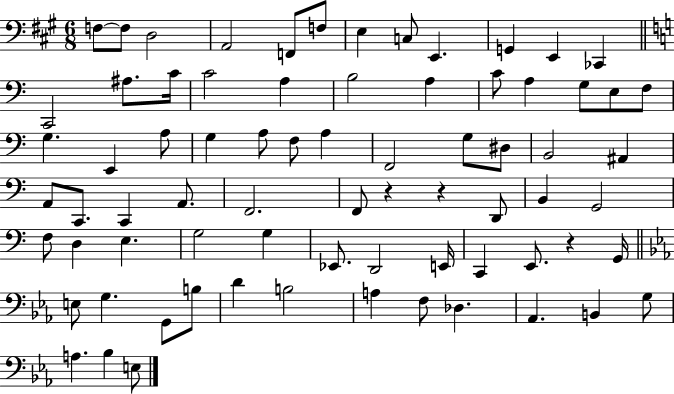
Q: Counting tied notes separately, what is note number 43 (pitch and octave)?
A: D2